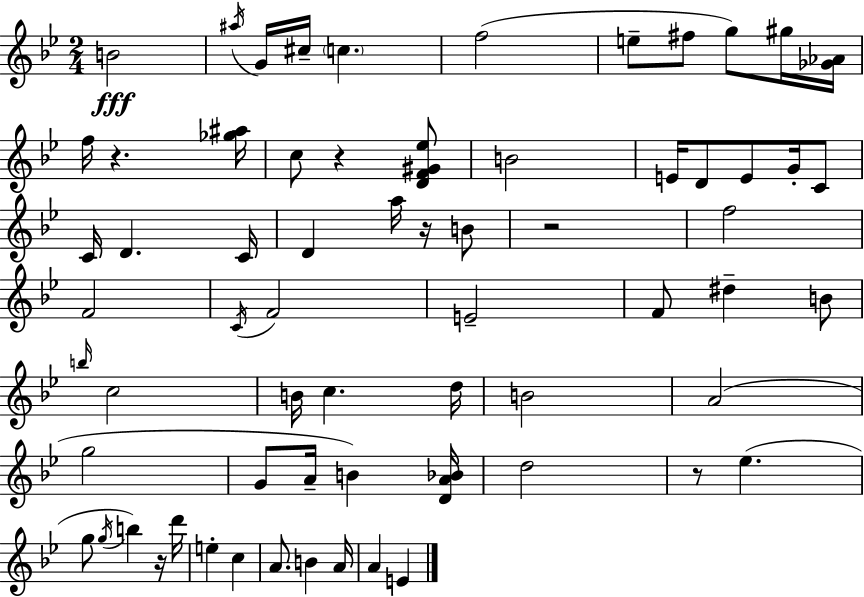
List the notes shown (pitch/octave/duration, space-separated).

B4/h {A#5/s} G4/s C#5/s C5/q. F5/h E5/e F#5/e G5/e G#5/s [Gb4,Ab4]/s F5/s R/q. [Gb5,A#5]/s C5/e R/q [D4,F4,G#4,Eb5]/e B4/h E4/s D4/e E4/e G4/s C4/e C4/s D4/q. C4/s D4/q A5/s R/s B4/e R/h F5/h F4/h {C4/s} F4/h E4/h F4/e D#5/q B4/e {B5/s} C5/h B4/s C5/q. D5/s B4/h A4/h G5/h G4/e A4/s B4/q [D4,A4,Bb4]/s D5/h R/e Eb5/q. G5/e {G5/s} B5/q R/s D6/s E5/q C5/q A4/e. B4/q A4/s A4/q E4/q